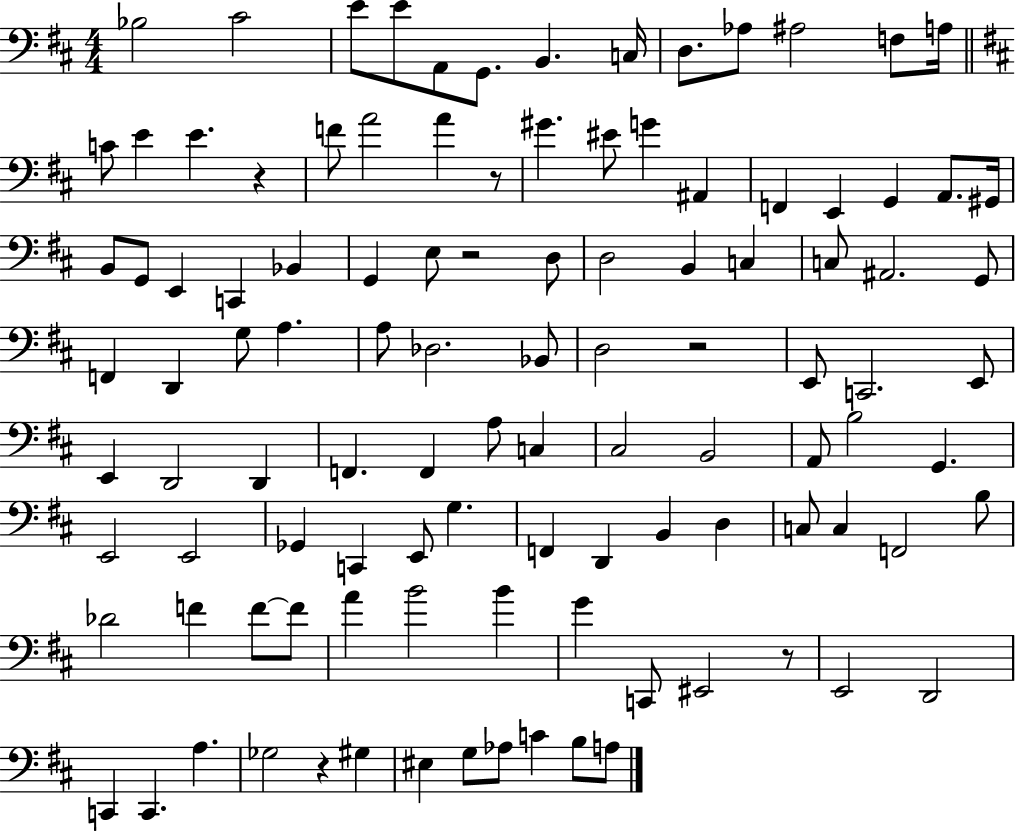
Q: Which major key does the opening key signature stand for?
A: D major